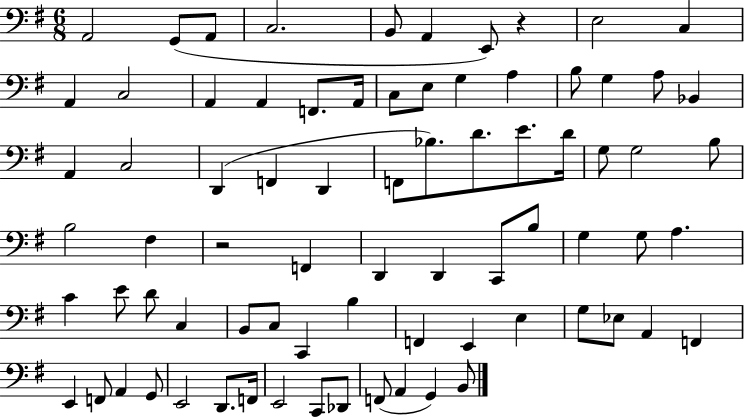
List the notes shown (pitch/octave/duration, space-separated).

A2/h G2/e A2/e C3/h. B2/e A2/q E2/e R/q E3/h C3/q A2/q C3/h A2/q A2/q F2/e. A2/s C3/e E3/e G3/q A3/q B3/e G3/q A3/e Bb2/q A2/q C3/h D2/q F2/q D2/q F2/e Bb3/e. D4/e. E4/e. D4/s G3/e G3/h B3/e B3/h F#3/q R/h F2/q D2/q D2/q C2/e B3/e G3/q G3/e A3/q. C4/q E4/e D4/e C3/q B2/e C3/e C2/q B3/q F2/q E2/q E3/q G3/e Eb3/e A2/q F2/q E2/q F2/e A2/q G2/e E2/h D2/e. F2/s E2/h C2/e Db2/e F2/e A2/q G2/q B2/e